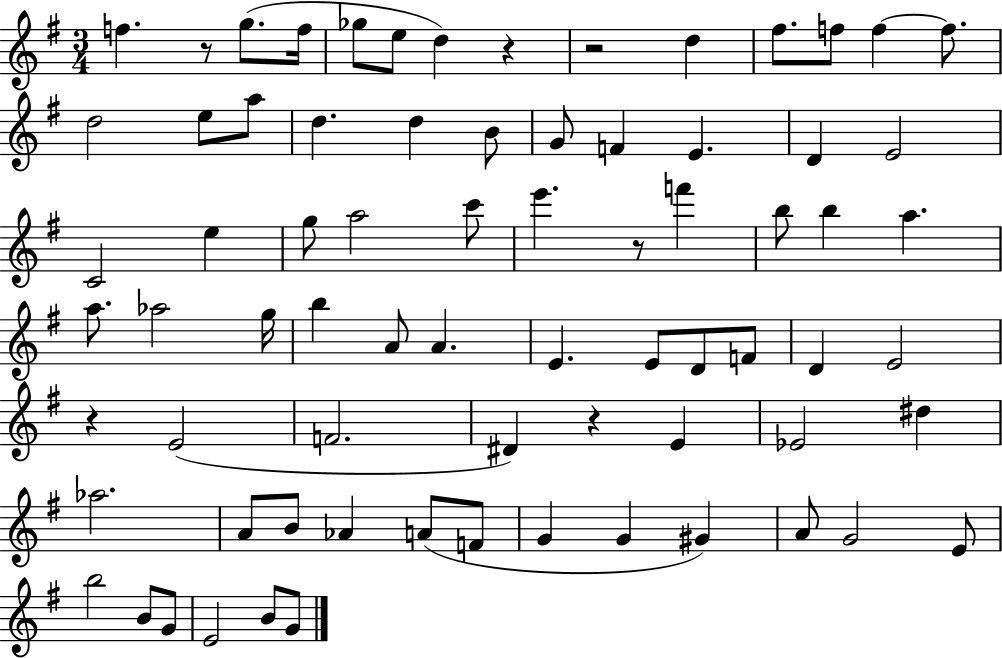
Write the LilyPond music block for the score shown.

{
  \clef treble
  \numericTimeSignature
  \time 3/4
  \key g \major
  f''4. r8 g''8.( f''16 | ges''8 e''8 d''4) r4 | r2 d''4 | fis''8. f''8 f''4~ f''8. | \break d''2 e''8 a''8 | d''4. d''4 b'8 | g'8 f'4 e'4. | d'4 e'2 | \break c'2 e''4 | g''8 a''2 c'''8 | e'''4. r8 f'''4 | b''8 b''4 a''4. | \break a''8. aes''2 g''16 | b''4 a'8 a'4. | e'4. e'8 d'8 f'8 | d'4 e'2 | \break r4 e'2( | f'2. | dis'4) r4 e'4 | ees'2 dis''4 | \break aes''2. | a'8 b'8 aes'4 a'8( f'8 | g'4 g'4 gis'4) | a'8 g'2 e'8 | \break b''2 b'8 g'8 | e'2 b'8 g'8 | \bar "|."
}